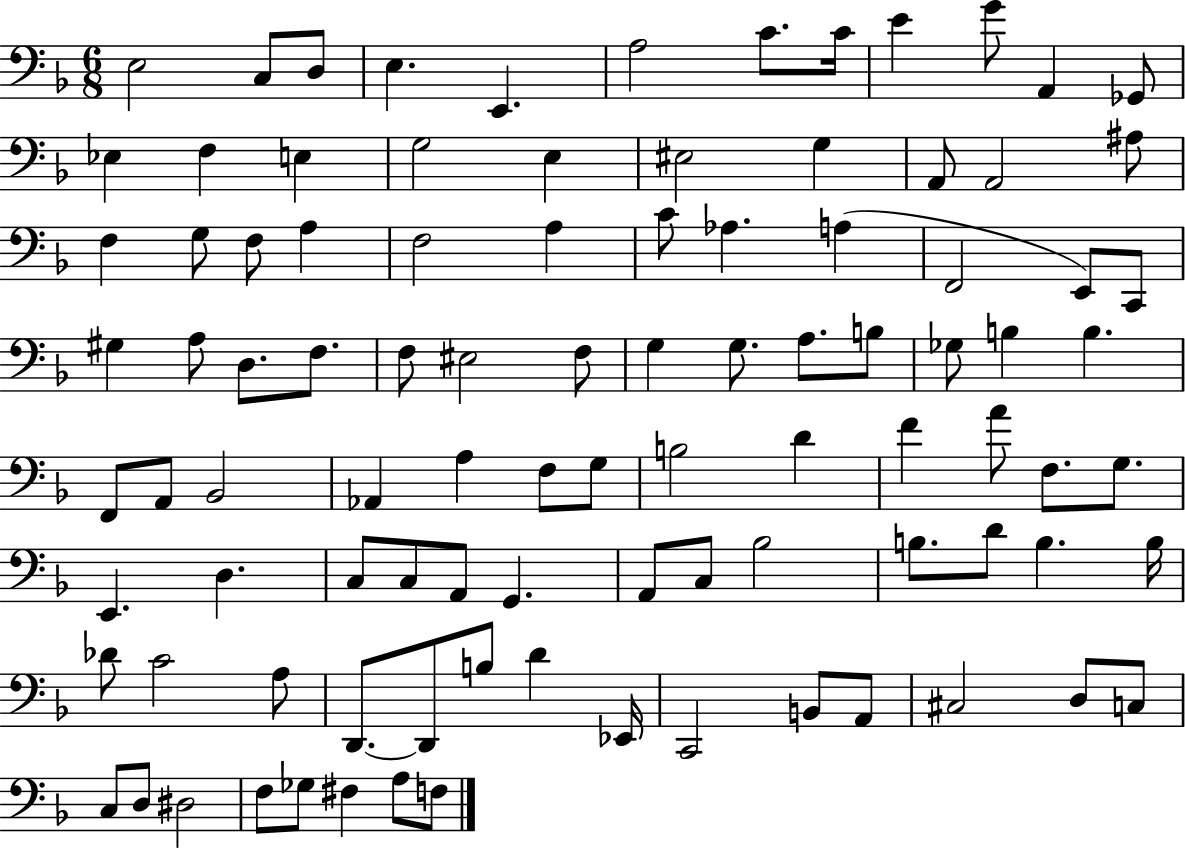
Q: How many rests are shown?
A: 0